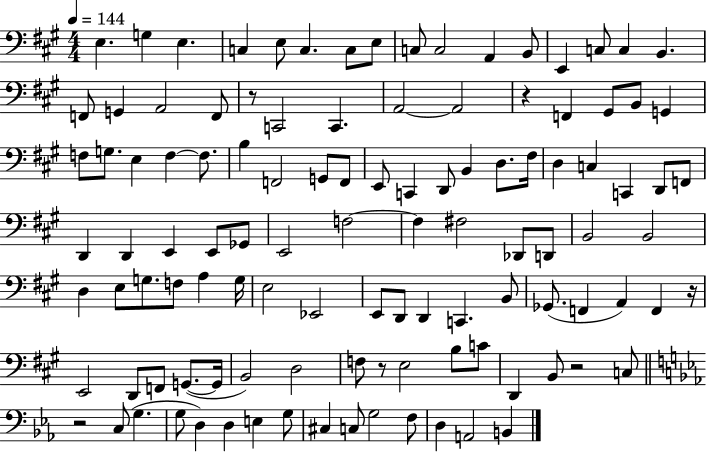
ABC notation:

X:1
T:
M:4/4
L:1/8
Q:1/4=144
K:A clef=bass
E,3 =G,2 E,3 | =C,2 E, =C,3 =C, E, | =C, =C,4 A,,2 B,, | E,,2 =C, =C,2 B,,3 |
=F,, =G,,2 A,,4 =F,, | z =C,,4 =C,,3 | A,,4- A,,4 | z2 =F,,2 G,, B,, =G,,2 |
=F, =G,3/2 E,2 =F,2- =F,3/2 | B,2 =F,,4 =G,, =F,, | E,, =C,,2 D,, B,,2 D,3/2 F,/2 | D,2 =C,2 =C,,2 D,, =F,, |
D,,2 D,,2 E,,2 E,, _G,, | E,,4 =F,4- | =F,2 ^F,4 _D,, =D,, | B,,4 B,,4 |
D,2 E, =G,3/2 =F, A,2 =G,/2 | E,4 _E,,4 | E,, D,, D,,2 =C,,3 B,, | (_G,,3/2 =F,,2 A,,2) =F,,2 z/2 |
E,,4 D,, =F,, (=G,,3/2- =G,,/2 | B,,4) D,4 | =F, z E,4 B, =C | D,,2 B,, z4 =C, ||
K:Eb clef=bass
z4 (C, G,3 | G, D,2) D,2 =E,2 G, | ^C,2 =C, G,4 F, | D,2 =A,,4 =B,,2 |]